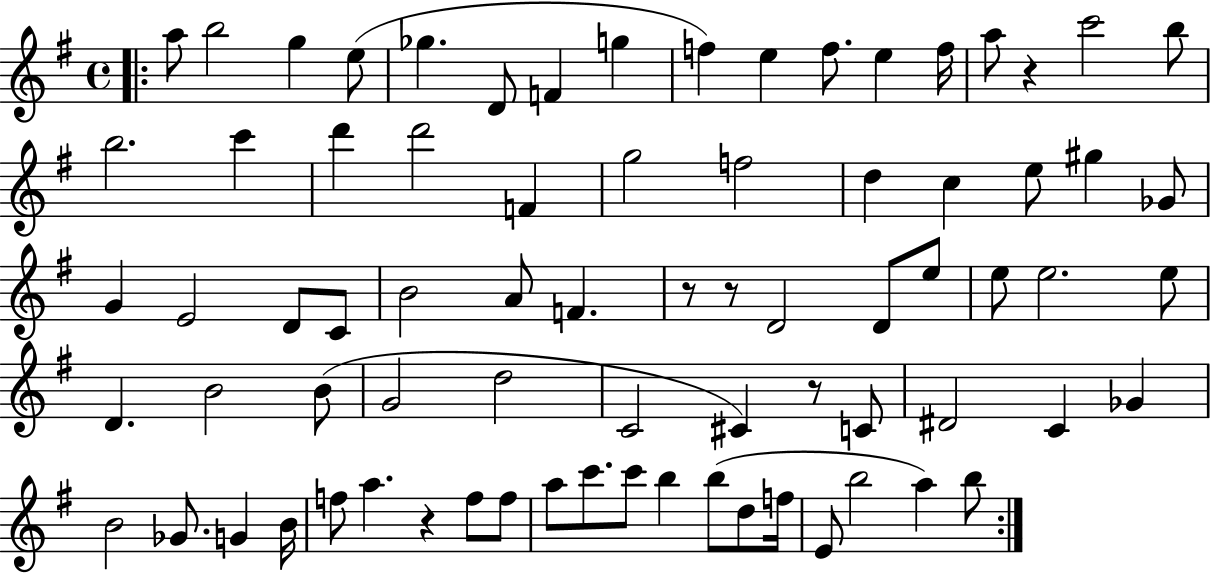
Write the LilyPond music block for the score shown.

{
  \clef treble
  \time 4/4
  \defaultTimeSignature
  \key g \major
  \repeat volta 2 { \bar ".|:" a''8 b''2 g''4 e''8( | ges''4. d'8 f'4 g''4 | f''4) e''4 f''8. e''4 f''16 | a''8 r4 c'''2 b''8 | \break b''2. c'''4 | d'''4 d'''2 f'4 | g''2 f''2 | d''4 c''4 e''8 gis''4 ges'8 | \break g'4 e'2 d'8 c'8 | b'2 a'8 f'4. | r8 r8 d'2 d'8 e''8 | e''8 e''2. e''8 | \break d'4. b'2 b'8( | g'2 d''2 | c'2 cis'4) r8 c'8 | dis'2 c'4 ges'4 | \break b'2 ges'8. g'4 b'16 | f''8 a''4. r4 f''8 f''8 | a''8 c'''8. c'''8 b''4 b''8( d''8 f''16 | e'8 b''2 a''4) b''8 | \break }
}